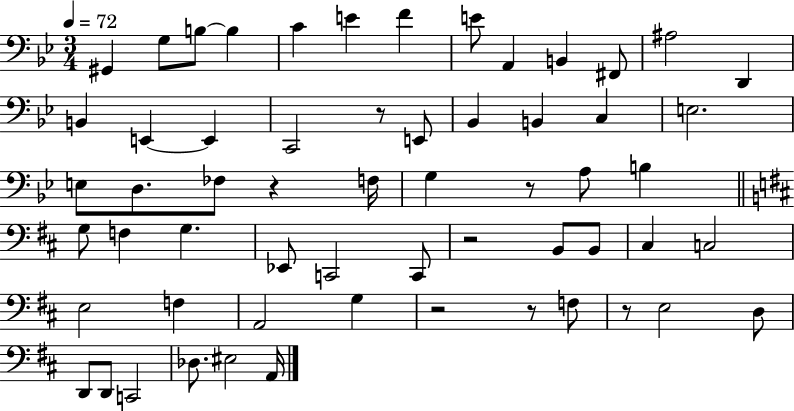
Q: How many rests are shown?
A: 7